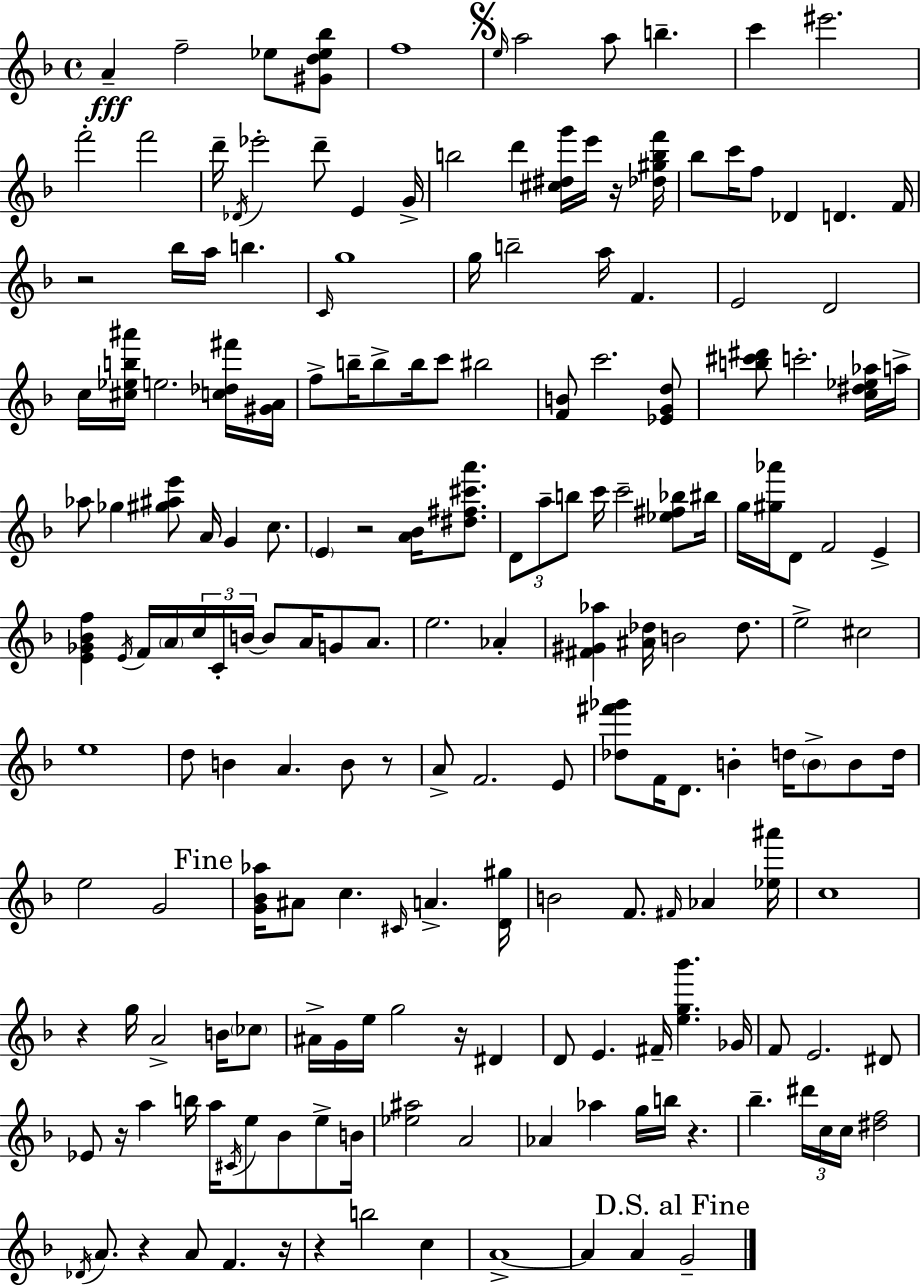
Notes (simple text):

A4/q F5/h Eb5/e [G#4,D5,Eb5,Bb5]/e F5/w {E5/s} A5/h A5/e B5/q. C6/q E#6/h. F6/h F6/h D6/s {Db4/s} Eb6/h D6/e E4/q G4/s B5/h D6/q [C#5,D#5,G6]/s E6/s R/s [Db5,G#5,B5,F6]/s Bb5/e C6/s F5/e Db4/q D4/q. F4/s R/h Bb5/s A5/s B5/q. {C4/s} G5/w G5/s B5/h A5/s F4/q. E4/h D4/h C5/s [C#5,Eb5,B5,A#6]/s E5/h. [C5,Db5,F#6]/s [G#4,A4]/s F5/e B5/s B5/e B5/s C6/e B#5/h [F4,B4]/e C6/h. [Eb4,G4,D5]/e [B5,C#6,D#6]/e C6/h. [C5,D#5,Eb5,Ab5]/s A5/s Ab5/e Gb5/q [G#5,A#5,E6]/e A4/s G4/q C5/e. E4/q R/h [A4,Bb4]/s [D#5,F#5,C#6,A6]/e. 3(D4/e A5/e B5/e) C6/s C6/h [Eb5,F#5,Bb5]/e B#5/s G5/s [G#5,Ab6]/s D4/e F4/h E4/q [E4,Gb4,Bb4,F5]/q {E4/s} F4/s A4/s 3(C5/s C4/s B4/s) B4/e A4/s G4/e A4/e. E5/h. Ab4/q [F#4,G#4,Ab5]/q [A#4,Db5]/s B4/h Db5/e. E5/h C#5/h E5/w D5/e B4/q A4/q. B4/e R/e A4/e F4/h. E4/e [Db5,F#6,Gb6]/e F4/s D4/e. B4/q D5/s B4/e B4/e D5/s E5/h G4/h [G4,Bb4,Ab5]/s A#4/e C5/q. {C#4/s} A4/q. [D4,G#5]/s B4/h F4/e. {F#4/s} Ab4/q [Eb5,A#6]/s C5/w R/q G5/s A4/h B4/s Cb5/e A#4/s G4/s E5/s G5/h R/s D#4/q D4/e E4/q. F#4/s [E5,G5,Bb6]/q. Gb4/s F4/e E4/h. D#4/e Eb4/e R/s A5/q B5/s A5/s {C#4/s} E5/e Bb4/e E5/e B4/s [Eb5,A#5]/h A4/h Ab4/q Ab5/q G5/s B5/s R/q. Bb5/q. 3(D#6/s C5/s C5/s) [D#5,F5]/h {Db4/s} A4/e. R/q A4/e F4/q. R/s R/q B5/h C5/q A4/w A4/q A4/q G4/h